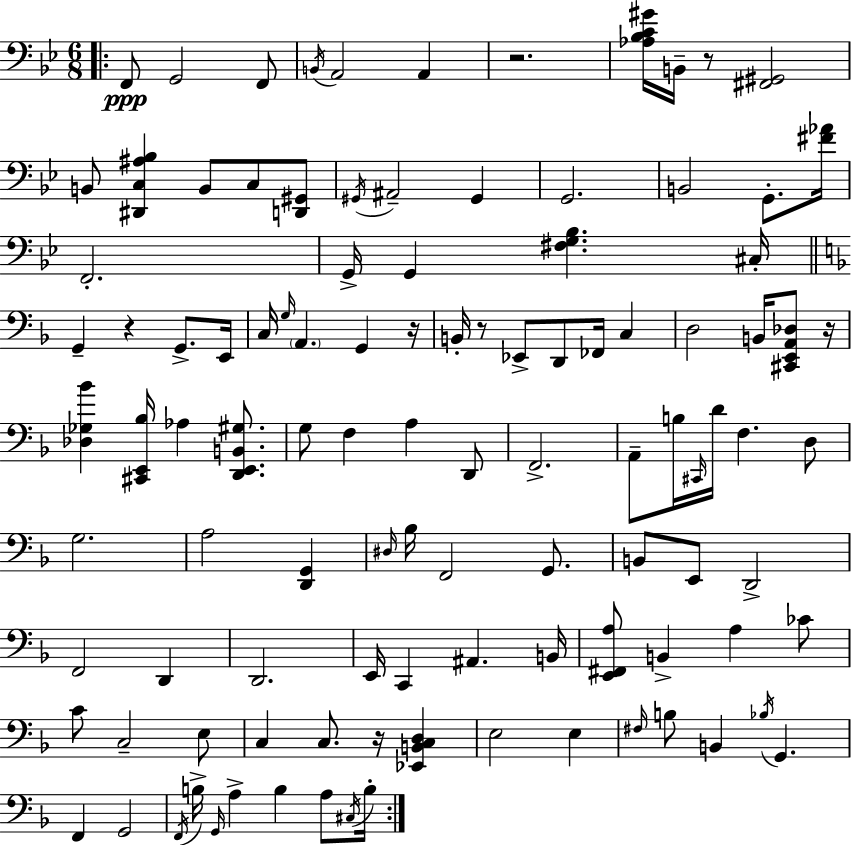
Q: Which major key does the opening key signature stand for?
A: Bb major